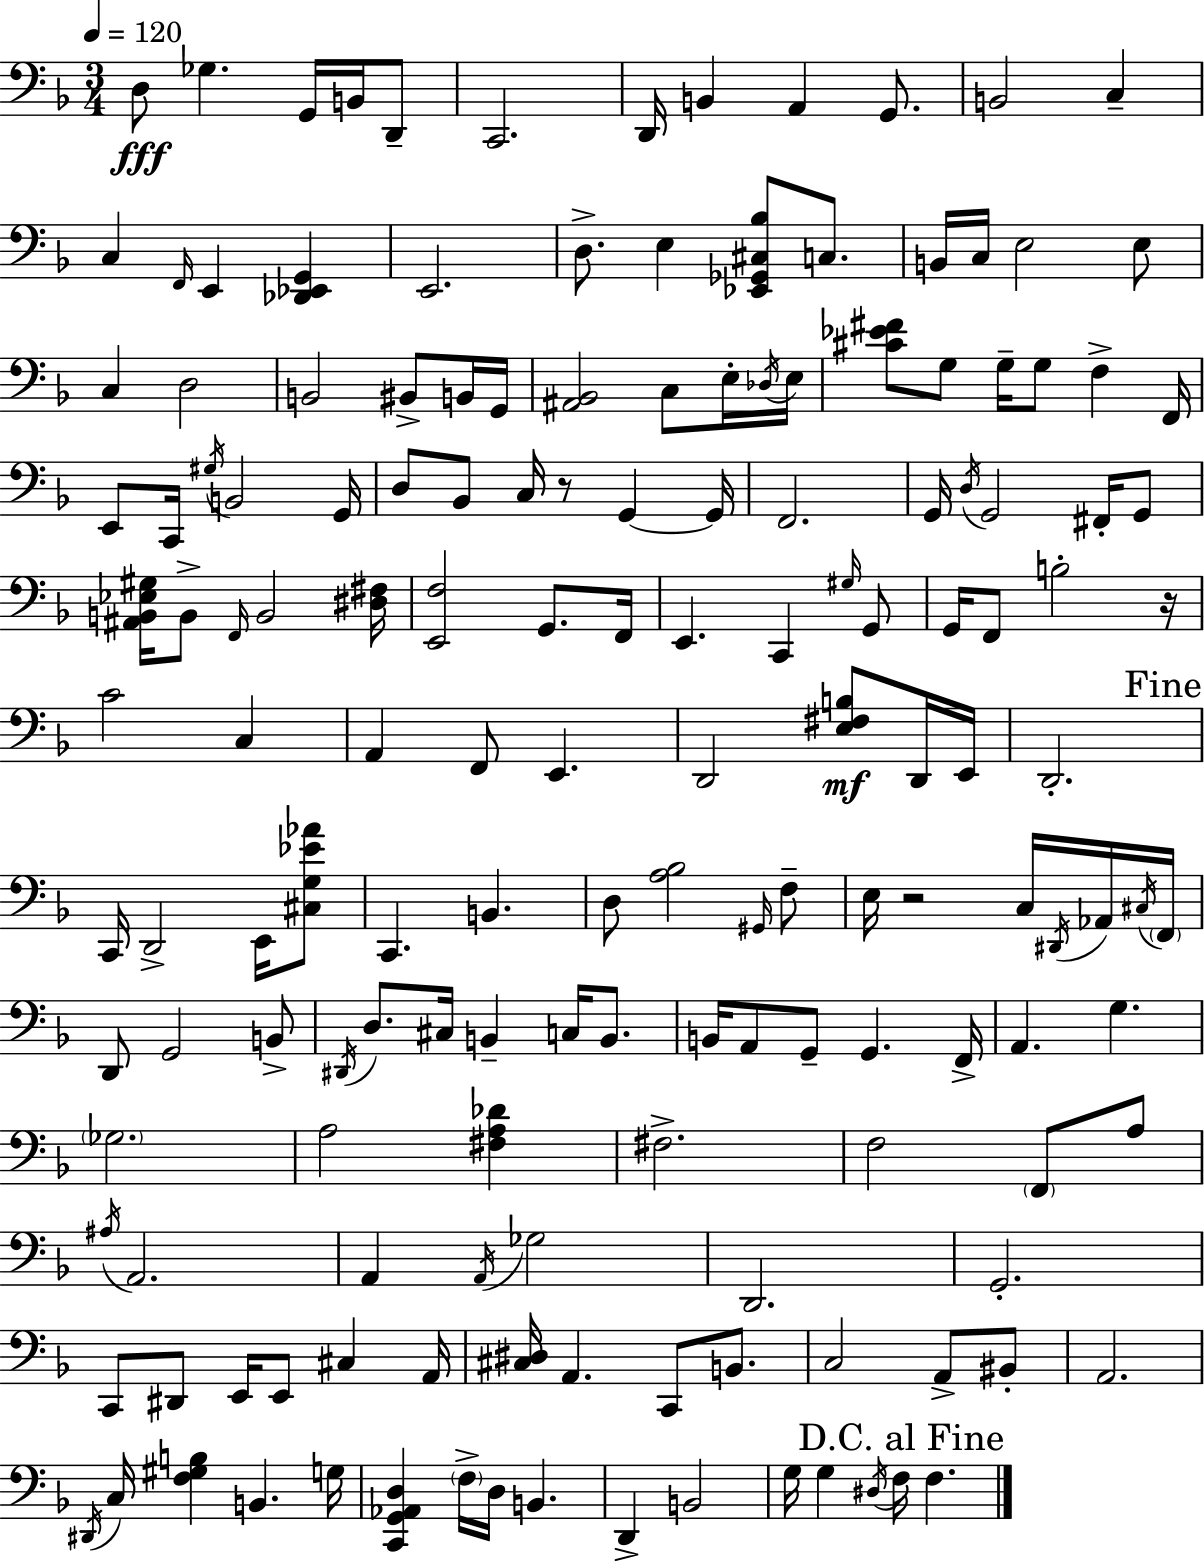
D3/e Gb3/q. G2/s B2/s D2/e C2/h. D2/s B2/q A2/q G2/e. B2/h C3/q C3/q {F2/s} E2/q [Db2,Eb2,G2]/q E2/h. D3/e. E3/q [Eb2,Gb2,C#3,Bb3]/e C3/e. B2/s C3/s E3/h E3/e C3/q D3/h B2/h B#2/e B2/s G2/s [A#2,Bb2]/h C3/e E3/s {Db3/s} E3/s [C#4,Eb4,F#4]/e G3/e G3/s G3/e F3/q F2/s E2/e C2/s {G#3/s} B2/h G2/s D3/e Bb2/e C3/s R/e G2/q G2/s F2/h. G2/s {D3/s} G2/h F#2/s G2/e [A#2,B2,Eb3,G#3]/s B2/e {F2/s} B2/h [D#3,F#3]/s [E2,F3]/h G2/e. F2/s E2/q. C2/q {G#3/s} G2/e G2/s F2/e B3/h R/s C4/h C3/q A2/q F2/e E2/q. D2/h [E3,F#3,B3]/e D2/s E2/s D2/h. C2/s D2/h E2/s [C#3,G3,Eb4,Ab4]/e C2/q. B2/q. D3/e [A3,Bb3]/h {G#2/s} F3/e E3/s R/h C3/s {D#2/s} Ab2/s {C#3/s} F2/s D2/e G2/h B2/e {D#2/s} D3/e. C#3/s B2/q C3/s B2/e. B2/s A2/e G2/e G2/q. F2/s A2/q. G3/q. Gb3/h. A3/h [F#3,A3,Db4]/q F#3/h. F3/h F2/e A3/e {A#3/s} A2/h. A2/q {A2/s} Gb3/h D2/h. G2/h. C2/e D#2/e E2/s E2/e C#3/q A2/s [C#3,D#3]/s A2/q. C2/e B2/e. C3/h A2/e B#2/e A2/h. {D#2/s} C3/s [F3,G#3,B3]/q B2/q. G3/s [C2,G2,Ab2,D3]/q F3/s D3/s B2/q. D2/q B2/h G3/s G3/q {D#3/s} F3/s F3/q.